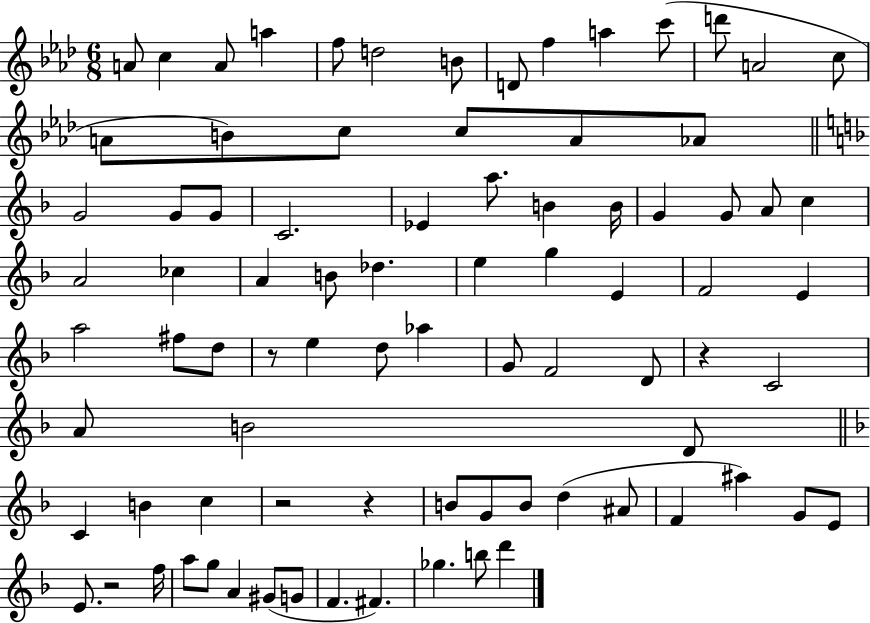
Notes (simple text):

A4/e C5/q A4/e A5/q F5/e D5/h B4/e D4/e F5/q A5/q C6/e D6/e A4/h C5/e A4/e B4/e C5/e C5/e A4/e Ab4/e G4/h G4/e G4/e C4/h. Eb4/q A5/e. B4/q B4/s G4/q G4/e A4/e C5/q A4/h Cb5/q A4/q B4/e Db5/q. E5/q G5/q E4/q F4/h E4/q A5/h F#5/e D5/e R/e E5/q D5/e Ab5/q G4/e F4/h D4/e R/q C4/h A4/e B4/h D4/e C4/q B4/q C5/q R/h R/q B4/e G4/e B4/e D5/q A#4/e F4/q A#5/q G4/e E4/e E4/e. R/h F5/s A5/e G5/e A4/q G#4/e G4/e F4/q. F#4/q. Gb5/q. B5/e D6/q